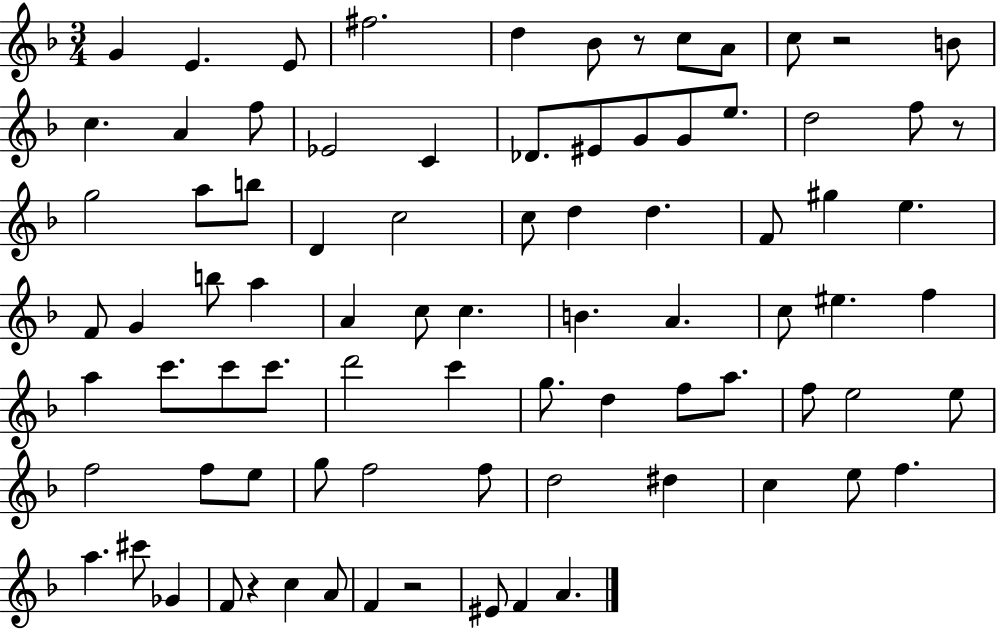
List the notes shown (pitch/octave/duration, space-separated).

G4/q E4/q. E4/e F#5/h. D5/q Bb4/e R/e C5/e A4/e C5/e R/h B4/e C5/q. A4/q F5/e Eb4/h C4/q Db4/e. E#4/e G4/e G4/e E5/e. D5/h F5/e R/e G5/h A5/e B5/e D4/q C5/h C5/e D5/q D5/q. F4/e G#5/q E5/q. F4/e G4/q B5/e A5/q A4/q C5/e C5/q. B4/q. A4/q. C5/e E#5/q. F5/q A5/q C6/e. C6/e C6/e. D6/h C6/q G5/e. D5/q F5/e A5/e. F5/e E5/h E5/e F5/h F5/e E5/e G5/e F5/h F5/e D5/h D#5/q C5/q E5/e F5/q. A5/q. C#6/e Gb4/q F4/e R/q C5/q A4/e F4/q R/h E#4/e F4/q A4/q.